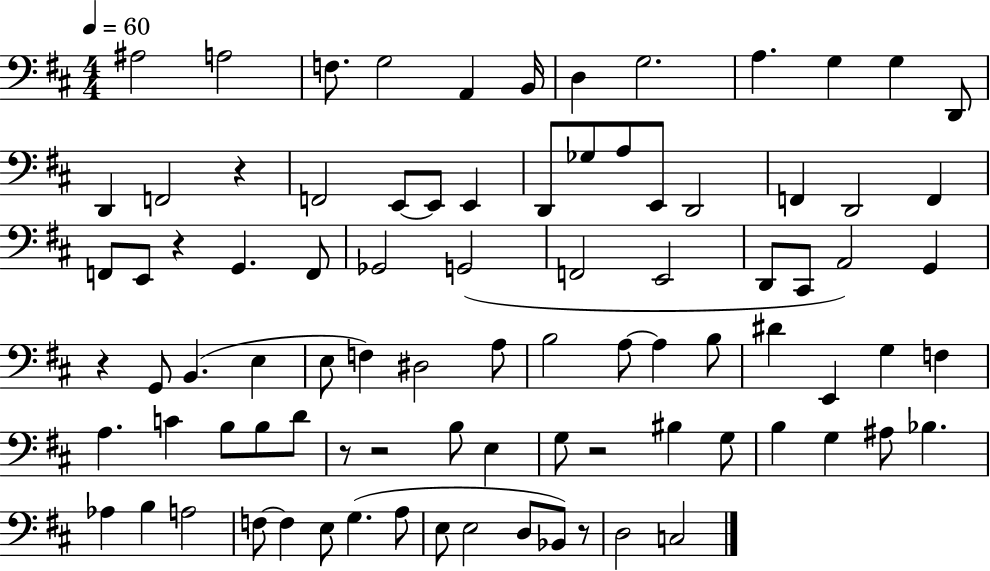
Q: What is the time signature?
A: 4/4